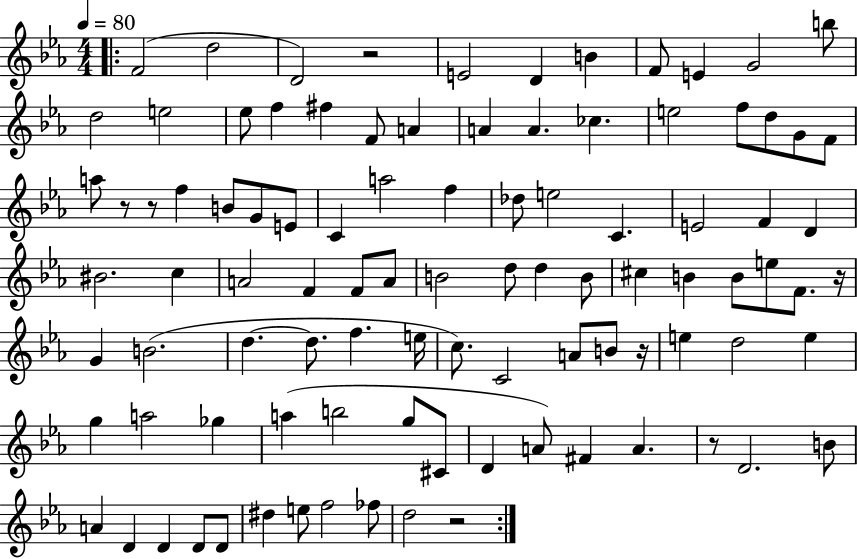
F4/h D5/h D4/h R/h E4/h D4/q B4/q F4/e E4/q G4/h B5/e D5/h E5/h Eb5/e F5/q F#5/q F4/e A4/q A4/q A4/q. Cb5/q. E5/h F5/e D5/e G4/e F4/e A5/e R/e R/e F5/q B4/e G4/e E4/e C4/q A5/h F5/q Db5/e E5/h C4/q. E4/h F4/q D4/q B#4/h. C5/q A4/h F4/q F4/e A4/e B4/h D5/e D5/q B4/e C#5/q B4/q B4/e E5/e F4/e. R/s G4/q B4/h. D5/q. D5/e. F5/q. E5/s C5/e. C4/h A4/e B4/e R/s E5/q D5/h E5/q G5/q A5/h Gb5/q A5/q B5/h G5/e C#4/e D4/q A4/e F#4/q A4/q. R/e D4/h. B4/e A4/q D4/q D4/q D4/e D4/e D#5/q E5/e F5/h Fb5/e D5/h R/h